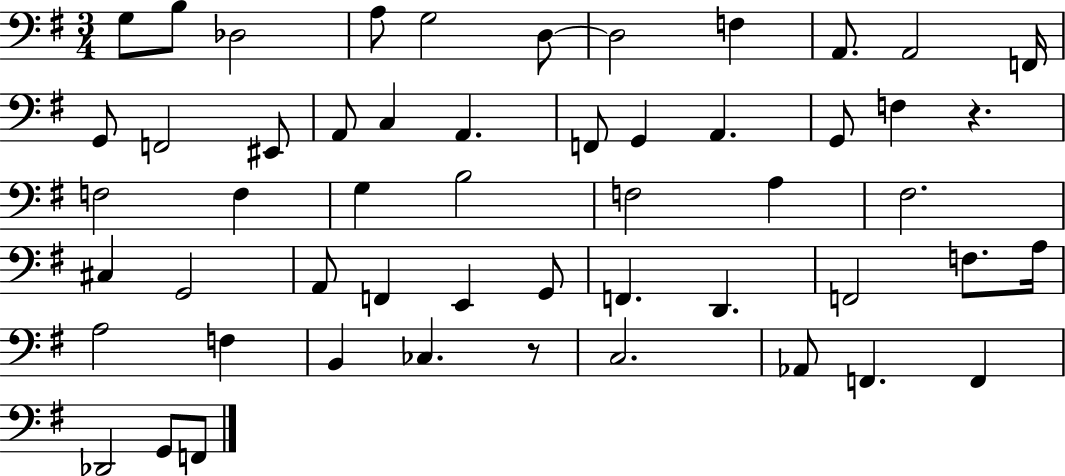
X:1
T:
M:3/4
L:1/8
K:G clef=bass
G, B, _D,4 | A, G,4 D,- | D,4 =F,2 | A,,3/2 A,,4 =F,,/2 |
G,, =F,,4 ^E,, | A,, C,2 A,,3 | =F,, G,,2 A,,3 | G,, =F,2 z3 |
=F,4 =F,2 | G,2 B,4 | =F,4 A,2 | F,6 |
^C,2 G,,4 | A,, =F,,2 E,,2 G,, | =F,,3 D,,3 | =F,,4 =F,3/2 A,/2 |
A,4 =F,2 | B,,2 _C,3 z | C,6 | _A,, =F,,3 =F,,2 |
_D,,4 G,, =F,, |]